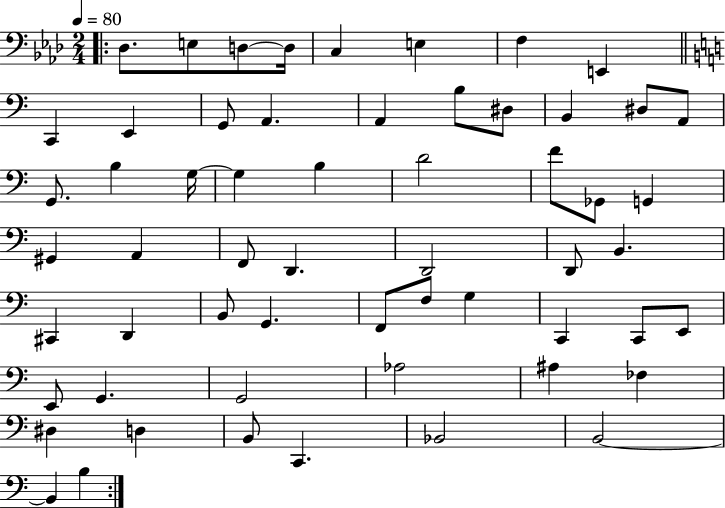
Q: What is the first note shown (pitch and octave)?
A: Db3